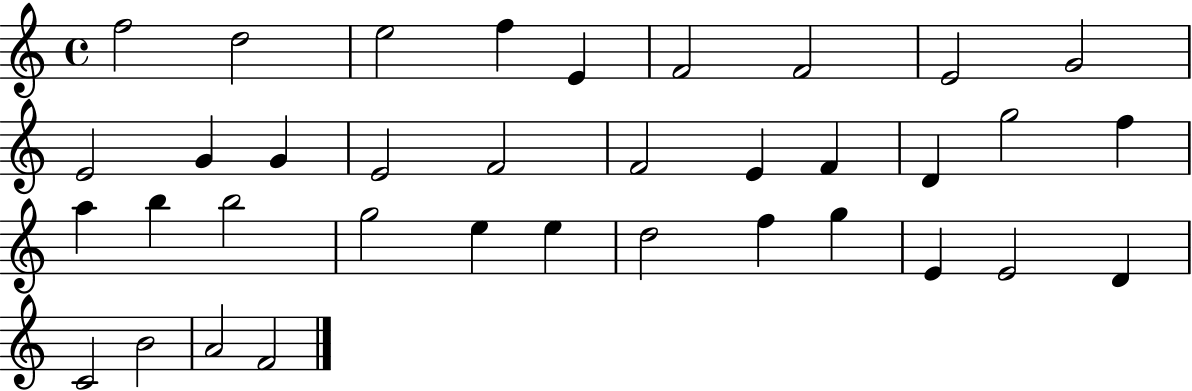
F5/h D5/h E5/h F5/q E4/q F4/h F4/h E4/h G4/h E4/h G4/q G4/q E4/h F4/h F4/h E4/q F4/q D4/q G5/h F5/q A5/q B5/q B5/h G5/h E5/q E5/q D5/h F5/q G5/q E4/q E4/h D4/q C4/h B4/h A4/h F4/h